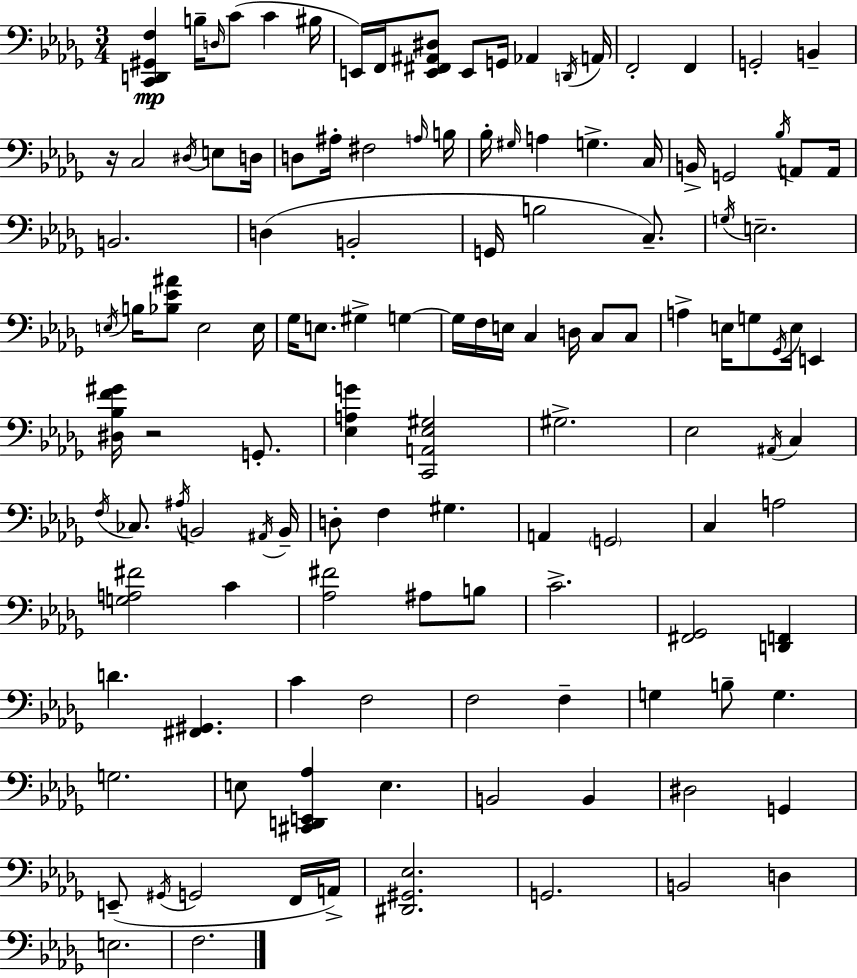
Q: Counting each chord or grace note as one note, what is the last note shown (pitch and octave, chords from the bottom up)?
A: F3